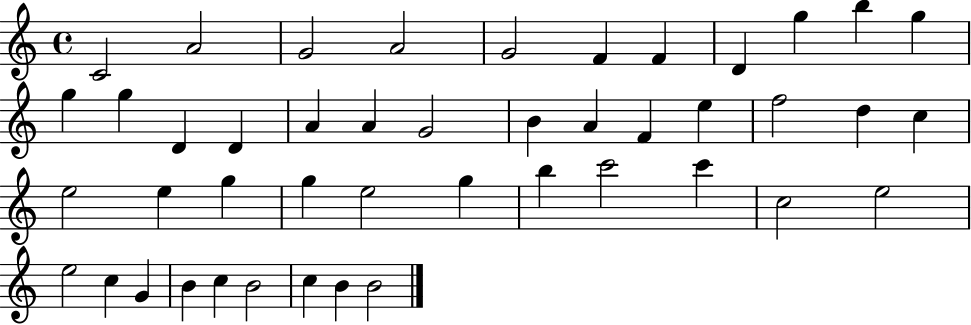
C4/h A4/h G4/h A4/h G4/h F4/q F4/q D4/q G5/q B5/q G5/q G5/q G5/q D4/q D4/q A4/q A4/q G4/h B4/q A4/q F4/q E5/q F5/h D5/q C5/q E5/h E5/q G5/q G5/q E5/h G5/q B5/q C6/h C6/q C5/h E5/h E5/h C5/q G4/q B4/q C5/q B4/h C5/q B4/q B4/h